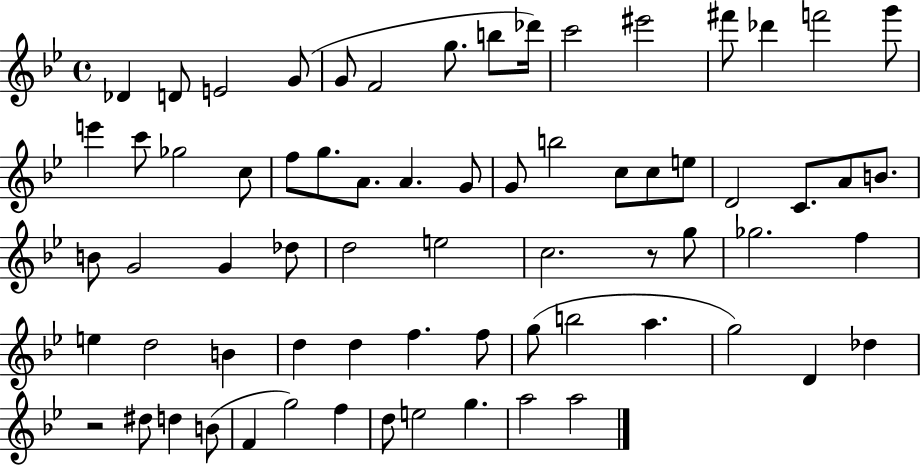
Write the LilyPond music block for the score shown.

{
  \clef treble
  \time 4/4
  \defaultTimeSignature
  \key bes \major
  des'4 d'8 e'2 g'8( | g'8 f'2 g''8. b''8 des'''16) | c'''2 eis'''2 | fis'''8 des'''4 f'''2 g'''8 | \break e'''4 c'''8 ges''2 c''8 | f''8 g''8. a'8. a'4. g'8 | g'8 b''2 c''8 c''8 e''8 | d'2 c'8. a'8 b'8. | \break b'8 g'2 g'4 des''8 | d''2 e''2 | c''2. r8 g''8 | ges''2. f''4 | \break e''4 d''2 b'4 | d''4 d''4 f''4. f''8 | g''8( b''2 a''4. | g''2) d'4 des''4 | \break r2 dis''8 d''4 b'8( | f'4 g''2) f''4 | d''8 e''2 g''4. | a''2 a''2 | \break \bar "|."
}